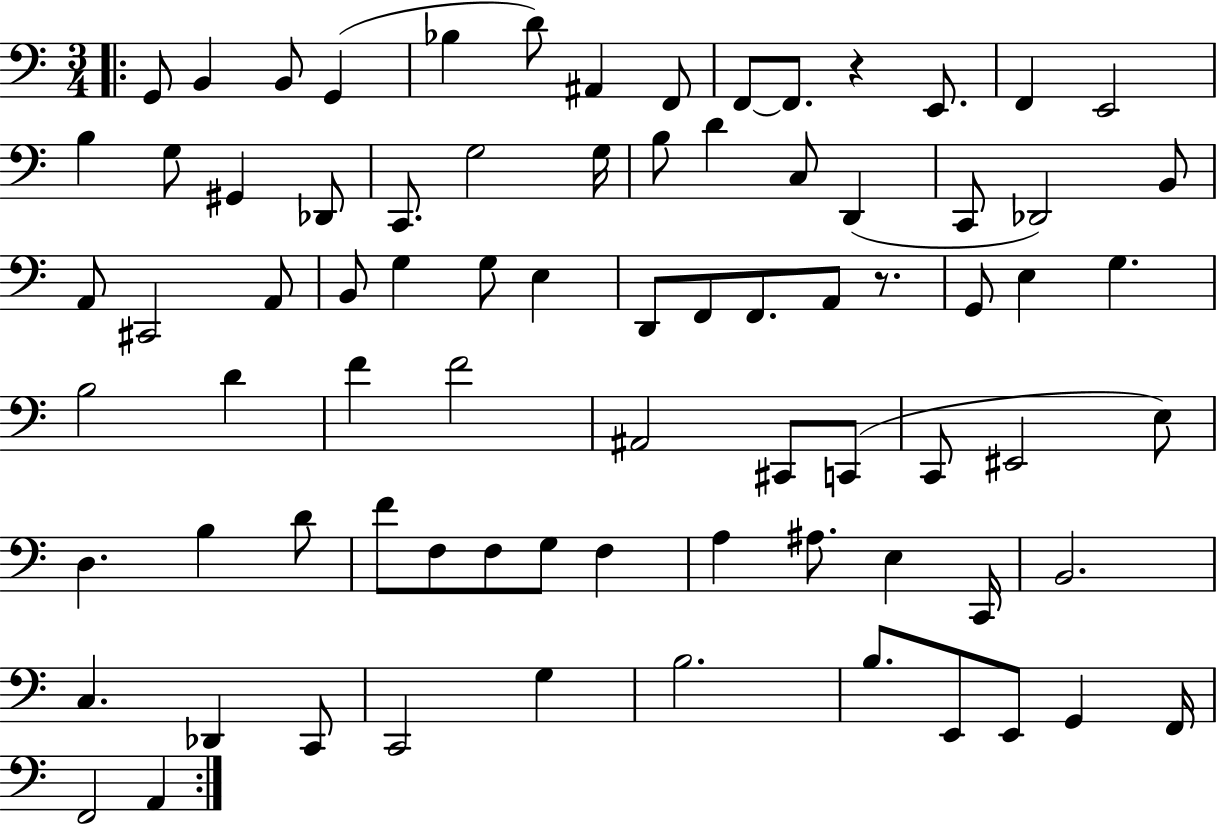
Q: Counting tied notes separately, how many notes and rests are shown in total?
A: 79